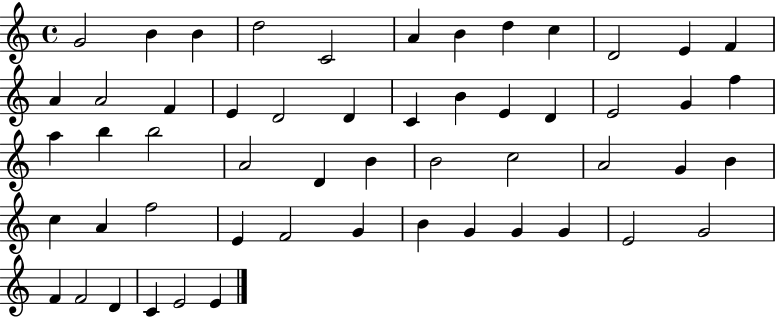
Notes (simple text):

G4/h B4/q B4/q D5/h C4/h A4/q B4/q D5/q C5/q D4/h E4/q F4/q A4/q A4/h F4/q E4/q D4/h D4/q C4/q B4/q E4/q D4/q E4/h G4/q F5/q A5/q B5/q B5/h A4/h D4/q B4/q B4/h C5/h A4/h G4/q B4/q C5/q A4/q F5/h E4/q F4/h G4/q B4/q G4/q G4/q G4/q E4/h G4/h F4/q F4/h D4/q C4/q E4/h E4/q